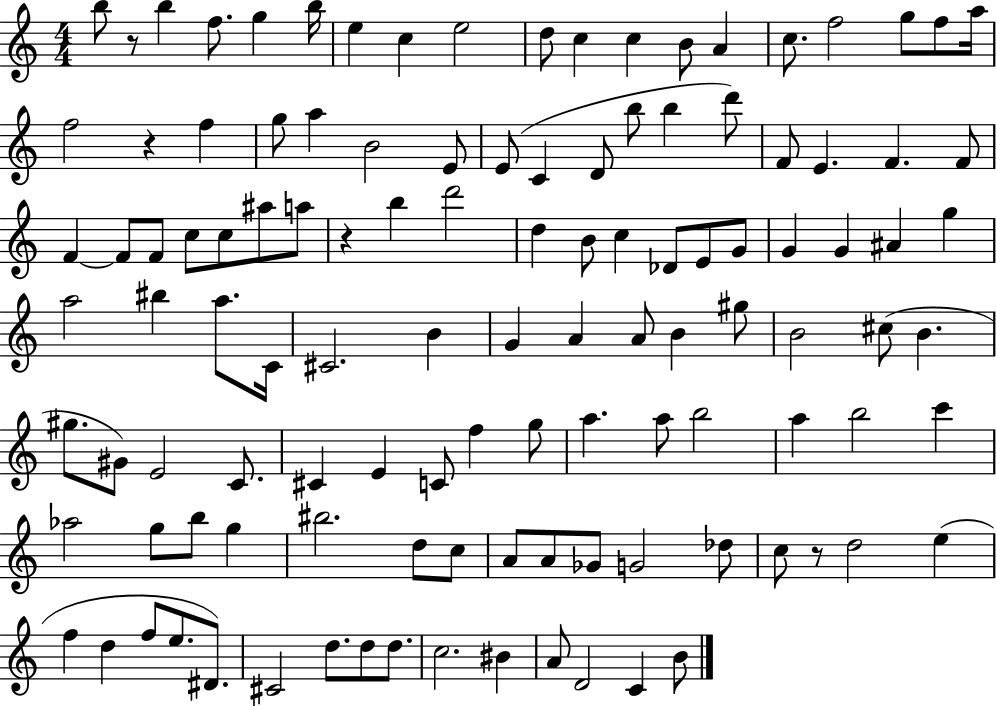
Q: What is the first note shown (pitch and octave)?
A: B5